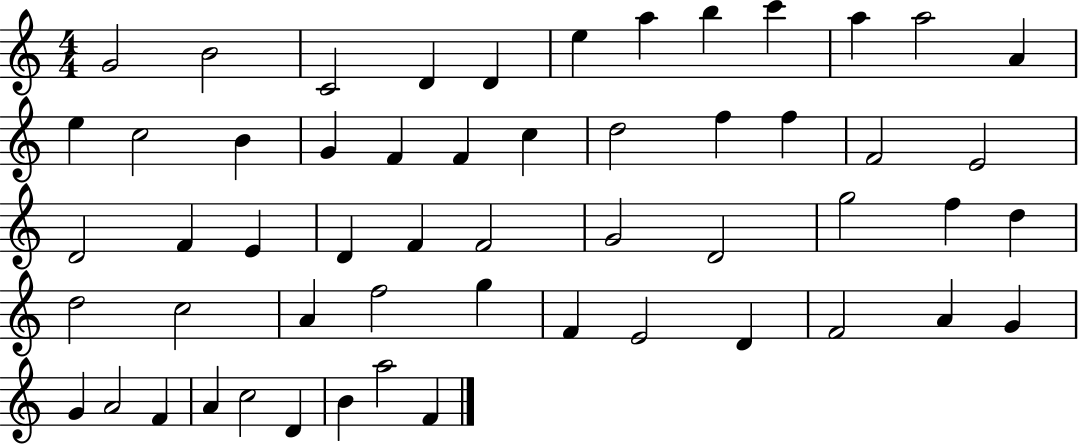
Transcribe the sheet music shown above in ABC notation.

X:1
T:
M:4/4
L:1/8
K:C
G4 B4 | C4 D2 D2 | e2 a2 b2 c'2 | a2 a4 A2 |
e2 c4 B2 | G2 F2 F2 c2 | d4 f2 f2 | F4 E4 |
D4 F2 E2 | D2 F2 F4 | G4 D4 | g4 f2 d2 |
d4 c4 | A2 f4 g2 | F2 E4 D2 | F4 A2 G2 |
G2 A4 F2 | A2 c4 D2 | B2 a4 F2 |]